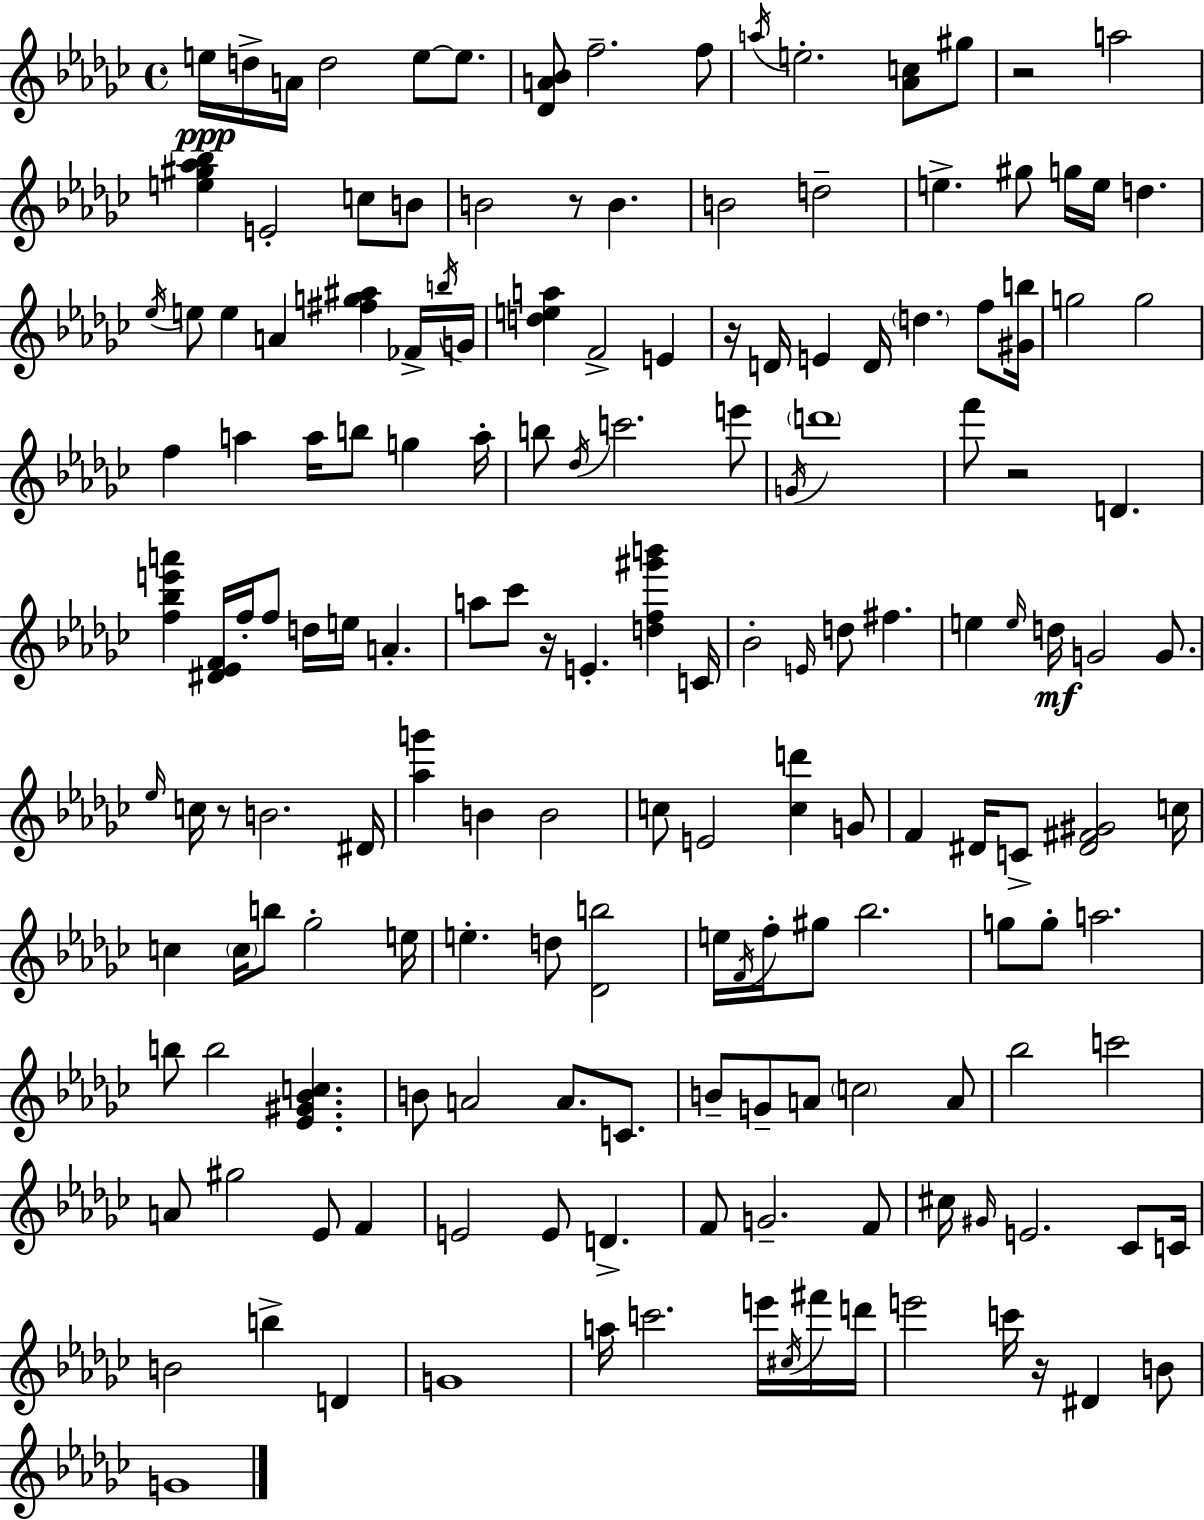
E5/s D5/s A4/s D5/h E5/e E5/e. [Db4,A4,Bb4]/e F5/h. F5/e {A5/s} E5/h. [Ab4,C5]/e G#5/e R/h A5/h [E5,G#5,Ab5,Bb5]/q E4/h C5/e B4/e B4/h R/e B4/q. B4/h D5/h E5/q. G#5/e G5/s E5/s D5/q. {Eb5/s} E5/e E5/q A4/q [F#5,G5,A#5]/q Fb4/s {B5/s} G4/s [D5,E5,A5]/q F4/h E4/q R/s D4/s E4/q D4/s D5/q. F5/e [G#4,B5]/s G5/h G5/h F5/q A5/q A5/s B5/e G5/q A5/s B5/e {Db5/s} C6/h. E6/e {G4/s} D6/w F6/e R/h D4/q. [F5,Bb5,E6,A6]/q [D#4,Eb4,F4]/s F5/s F5/e D5/s E5/s A4/q. A5/e Cb6/e R/s E4/q. [D5,F5,G#6,B6]/q C4/s Bb4/h {E4/s} D5/e F#5/q. E5/q {E5/s} D5/s G4/h G4/e. {Eb5/s} C5/s R/e B4/h. D#4/s [Ab5,G6]/q B4/q B4/h C5/e E4/h [C5,D6]/q G4/e F4/q D#4/s C4/e [D#4,F#4,G#4]/h C5/s C5/q C5/s B5/e Gb5/h E5/s E5/q. D5/e [Db4,B5]/h E5/s {F4/s} F5/s G#5/e Bb5/h. G5/e G5/e A5/h. B5/e B5/h [Eb4,G#4,Bb4,C5]/q. B4/e A4/h A4/e. C4/e. B4/e G4/e A4/e C5/h A4/e Bb5/h C6/h A4/e G#5/h Eb4/e F4/q E4/h E4/e D4/q. F4/e G4/h. F4/e C#5/s {G#4/s} E4/h. Cb4/e C4/s B4/h B5/q D4/q G4/w A5/s C6/h. E6/s {C#5/s} F#6/s D6/s E6/h C6/s R/s D#4/q B4/e G4/w